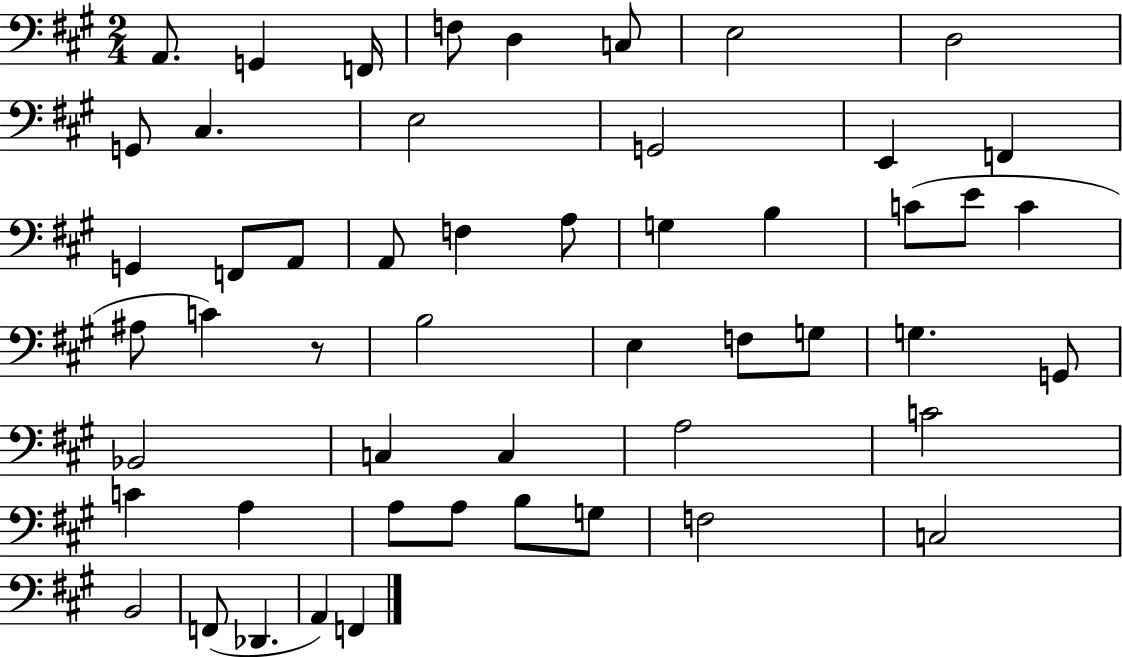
{
  \clef bass
  \numericTimeSignature
  \time 2/4
  \key a \major
  a,8. g,4 f,16 | f8 d4 c8 | e2 | d2 | \break g,8 cis4. | e2 | g,2 | e,4 f,4 | \break g,4 f,8 a,8 | a,8 f4 a8 | g4 b4 | c'8( e'8 c'4 | \break ais8 c'4) r8 | b2 | e4 f8 g8 | g4. g,8 | \break bes,2 | c4 c4 | a2 | c'2 | \break c'4 a4 | a8 a8 b8 g8 | f2 | c2 | \break b,2 | f,8( des,4. | a,4) f,4 | \bar "|."
}